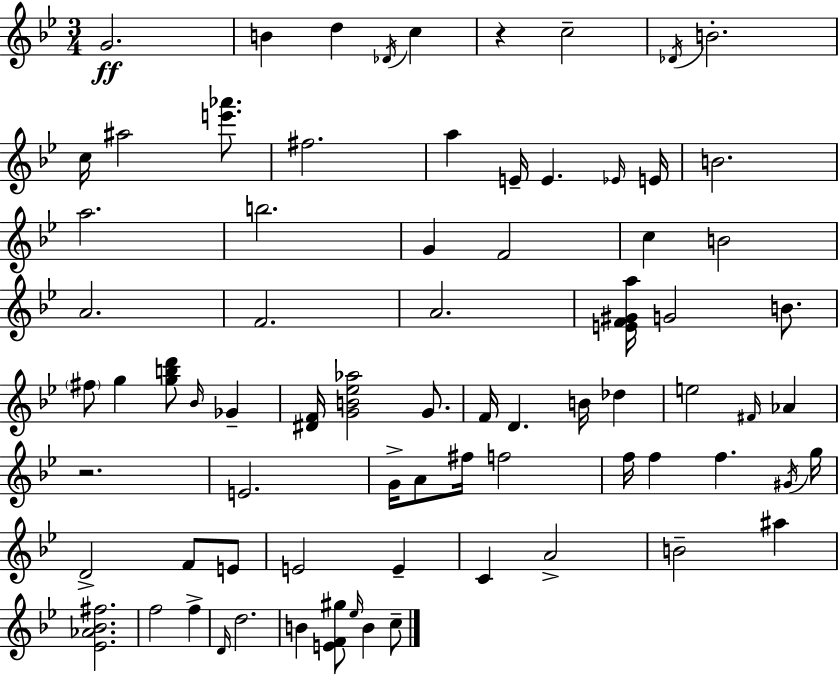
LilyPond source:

{
  \clef treble
  \numericTimeSignature
  \time 3/4
  \key bes \major
  g'2.\ff | b'4 d''4 \acciaccatura { des'16 } c''4 | r4 c''2-- | \acciaccatura { des'16 } b'2.-. | \break c''16 ais''2 <e''' aes'''>8. | fis''2. | a''4 e'16-- e'4. \grace { ees'16 } e'16 | b'2. | \break a''2. | b''2. | g'4 f'2 | c''4 b'2 | \break a'2. | f'2. | a'2. | <e' f' gis' a''>16 g'2 b'8. | \break \parenthesize fis''8 g''4 <g'' b'' d'''>8 \grace { bes'16 } ges'4-- | <dis' f'>16 <g' b' ees'' aes''>2 g'8. | f'16 d'4. b'16 des''4 | e''2 \grace { fis'16 } aes'4 | \break r2. | e'2. | g'16-> a'8 fis''16 f''2 | f''16 f''4 f''4. \acciaccatura { gis'16 } g''16 | \break d'2-> f'8 e'8 | e'2 e'4-- | c'4 a'2-> | b'2-- ais''4 | \break <ees' aes' bes' fis''>2. | f''2 f''4-> | \grace { d'16 } d''2. | b'4 <e' f' gis''>8 \grace { ees''16 } b'4 c''8-- | \break \bar "|."
}